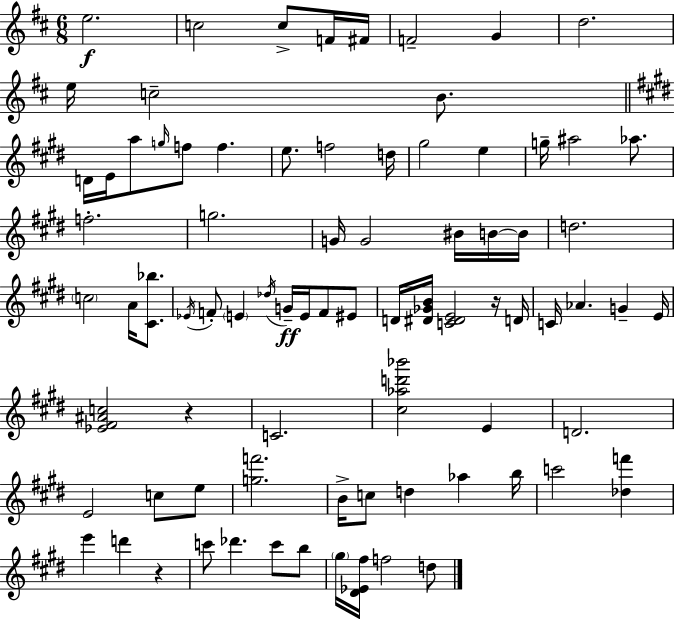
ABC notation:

X:1
T:
M:6/8
L:1/8
K:D
!f!e6 | =c4 !accent!=c =F/2 ^F/2 | !tenuto!=F4 G2 | d6 |
e/2 !tenuto!=c4 B3/2 ||
K:E
=D/2 E/2 a {=g/2} =f =f3 | e3/2 =f4 =d/2 | g4 e2 | !tenuto!=g/2 ^a4 _a3/2 |
.=f6 | =g6 | =G/2 =G4 ^B/2 =B/2- =B/2 | =d6 |
=c4 A/2 [^C_b]3/2 | {/_E/2} .=F =E2 {/_d/2} !ff!!tenuto!=G/2 =E/2 =F ^E | =D/2 [^D_GB]/2 [=C^DE]4 z/2 =D/2 | =C/2 _A3 !tenuto!=G2 E/2 |
[_EF^A=c]4 z2 | =C6 | [c_a=d'_b']4 E2 | =D6 |
E4 =c e | [=g=f']6 | !accent!B/2 =c =d2 _a2 b/2 | =c'4 [_d=f']2 |
e'2 =d'2 z2 | =c' _d'3 =c' b | g/2 [D_Ef]/2 =f4 =d |]